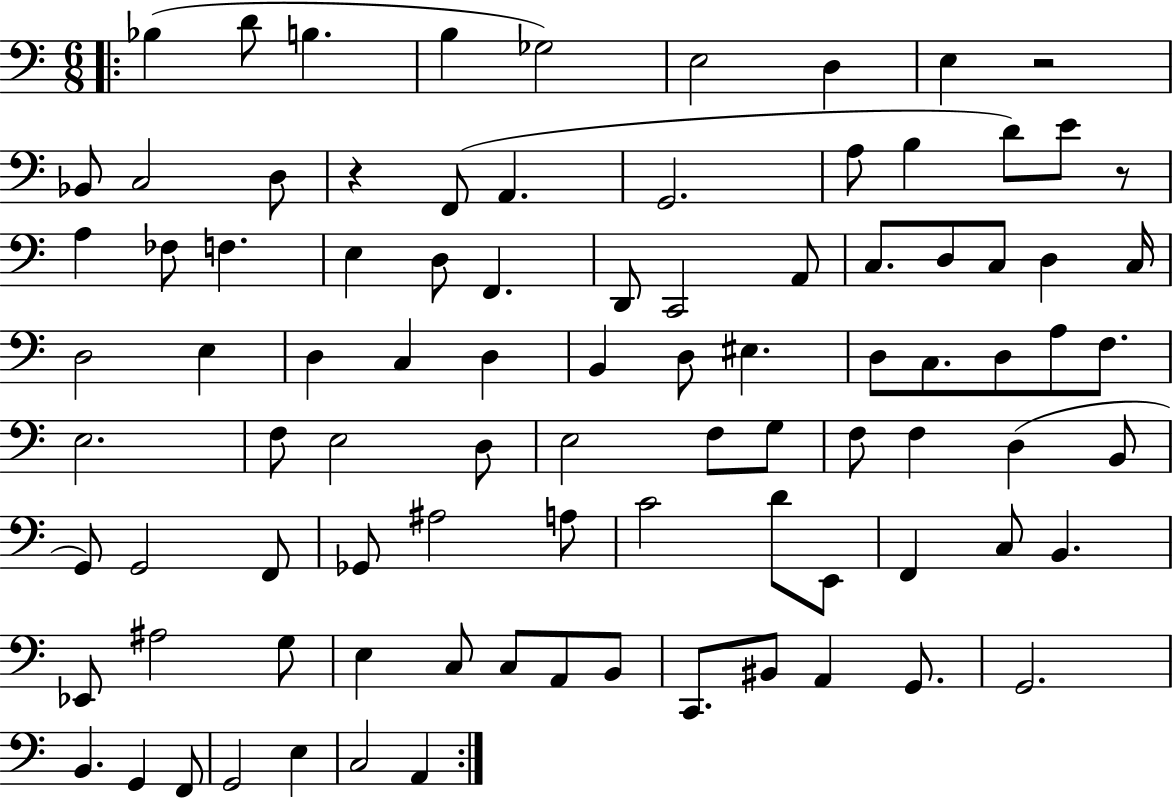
X:1
T:
M:6/8
L:1/8
K:C clef=bass
|: (_B,2 D =B,3 | B,2 _G,4) | E,4 D,2 | E,2 z4 |
_B,, C,4 D, | z2 (F,, A,,3 | G,,6 | A, B,2 D) E z |
A,2 _F, =F,3 | E,2 D, F,,3 | D,, C,,4 A,, | C,3/2 D, C, D,2 C,/2 |
D,4 E,2 | D,2 C,2 D,2 | B,,2 D, ^E,3 | D, C,3/2 D, A, F,3/2 |
E,6 | F, E,4 D, | E,4 F, G, | F, F,2 (D,2 B,, |
G,,) G,,4 F,, | _G,, ^A,4 =A, | C4 D E,, | F,,2 C, B,,3 |
_E,, ^A,4 G, | E,2 C, C, A,, B,, | C,,3/2 ^B,, A,,2 G,,3/2 | G,,6 |
B,,3 G,,2 F,, | G,,4 E,2 | C,4 A,,2 :|